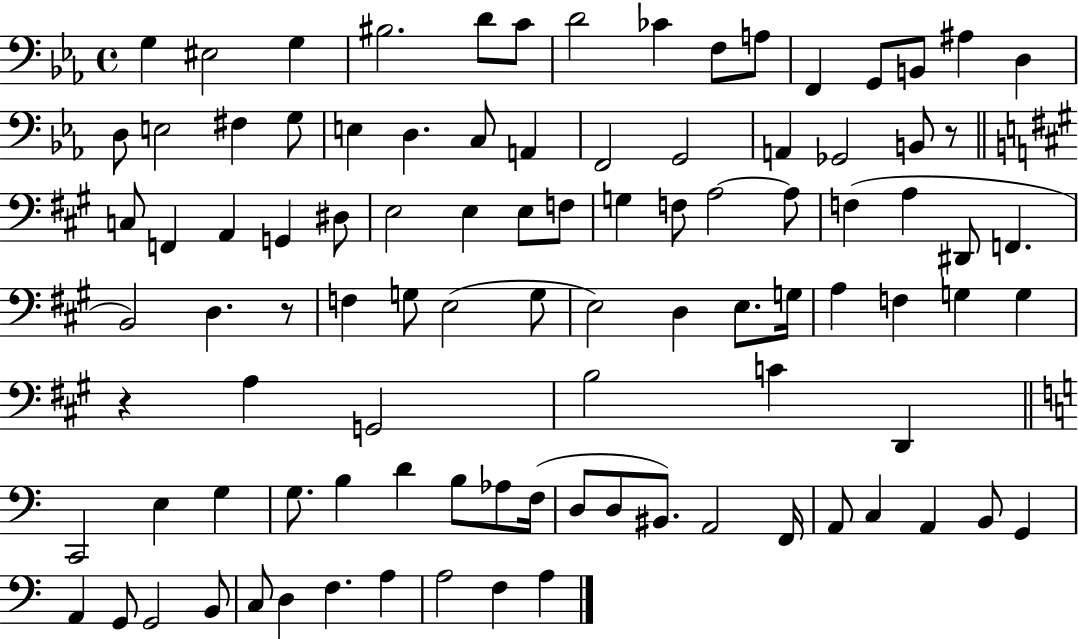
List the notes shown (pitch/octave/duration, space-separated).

G3/q E#3/h G3/q B#3/h. D4/e C4/e D4/h Cb4/q F3/e A3/e F2/q G2/e B2/e A#3/q D3/q D3/e E3/h F#3/q G3/e E3/q D3/q. C3/e A2/q F2/h G2/h A2/q Gb2/h B2/e R/e C3/e F2/q A2/q G2/q D#3/e E3/h E3/q E3/e F3/e G3/q F3/e A3/h A3/e F3/q A3/q D#2/e F2/q. B2/h D3/q. R/e F3/q G3/e E3/h G3/e E3/h D3/q E3/e. G3/s A3/q F3/q G3/q G3/q R/q A3/q G2/h B3/h C4/q D2/q C2/h E3/q G3/q G3/e. B3/q D4/q B3/e Ab3/e F3/s D3/e D3/e B#2/e. A2/h F2/s A2/e C3/q A2/q B2/e G2/q A2/q G2/e G2/h B2/e C3/e D3/q F3/q. A3/q A3/h F3/q A3/q